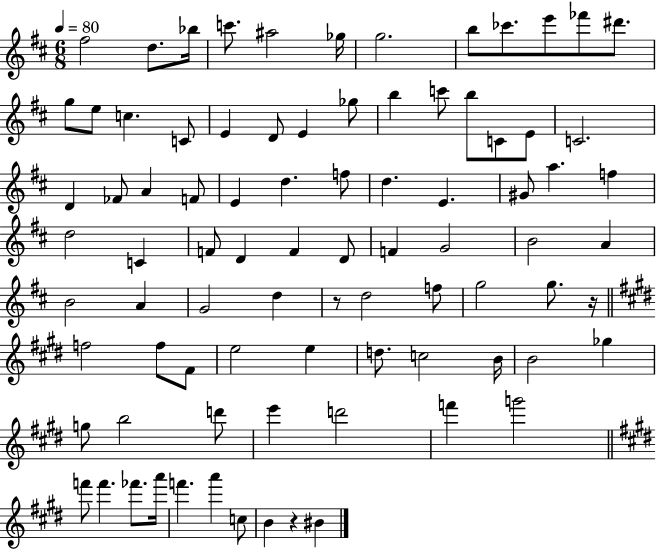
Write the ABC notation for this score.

X:1
T:
M:6/8
L:1/8
Q:1/4=80
K:D
f4 d3/2 _b/2 | =c'3/2 ^a4 _g/2 | g6 | b _c'3/2 e' _f' ^d'3/2 |
g e =c3 =C | E2 D E2 _g | b2 =c' b =C E | =C6 |
D2 _F A2 =F | E2 d3 =f | d3 E3 | ^G a3 =f2 |
d4 =C2 | =F D2 =F2 D | =F2 G4 | B4 A2 |
B4 A2 | G4 d2 | z d4 =f | g4 g3/2 z/2 ||
K:E
=f4 =f ^F | e4 e2 | =d3/2 =c4 B/2 | B4 _g2 |
=g b4 =d' | e'2 =d'4 | =f'2 =g'4 ||
K:E
=f' =f'3 _f'3/2 a'/2 | =f'3 a'2 =c | B2 z2 ^B2 |]